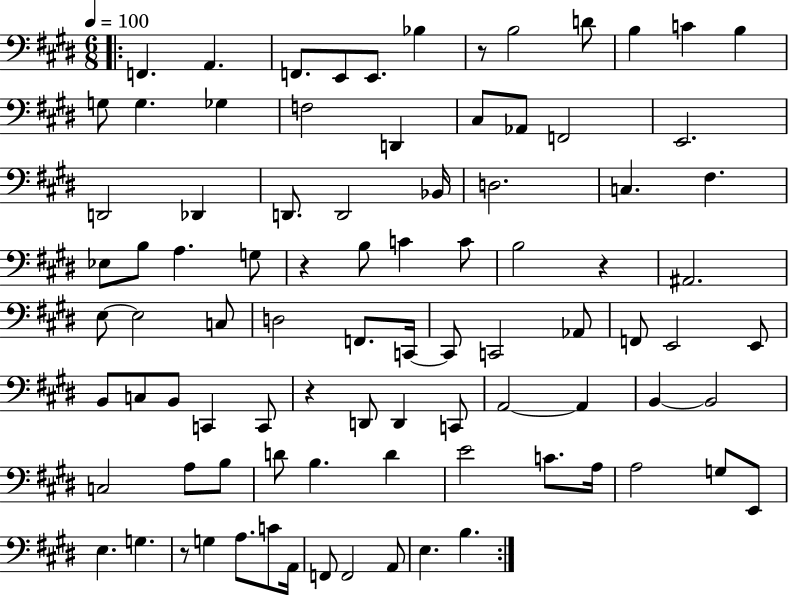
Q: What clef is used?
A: bass